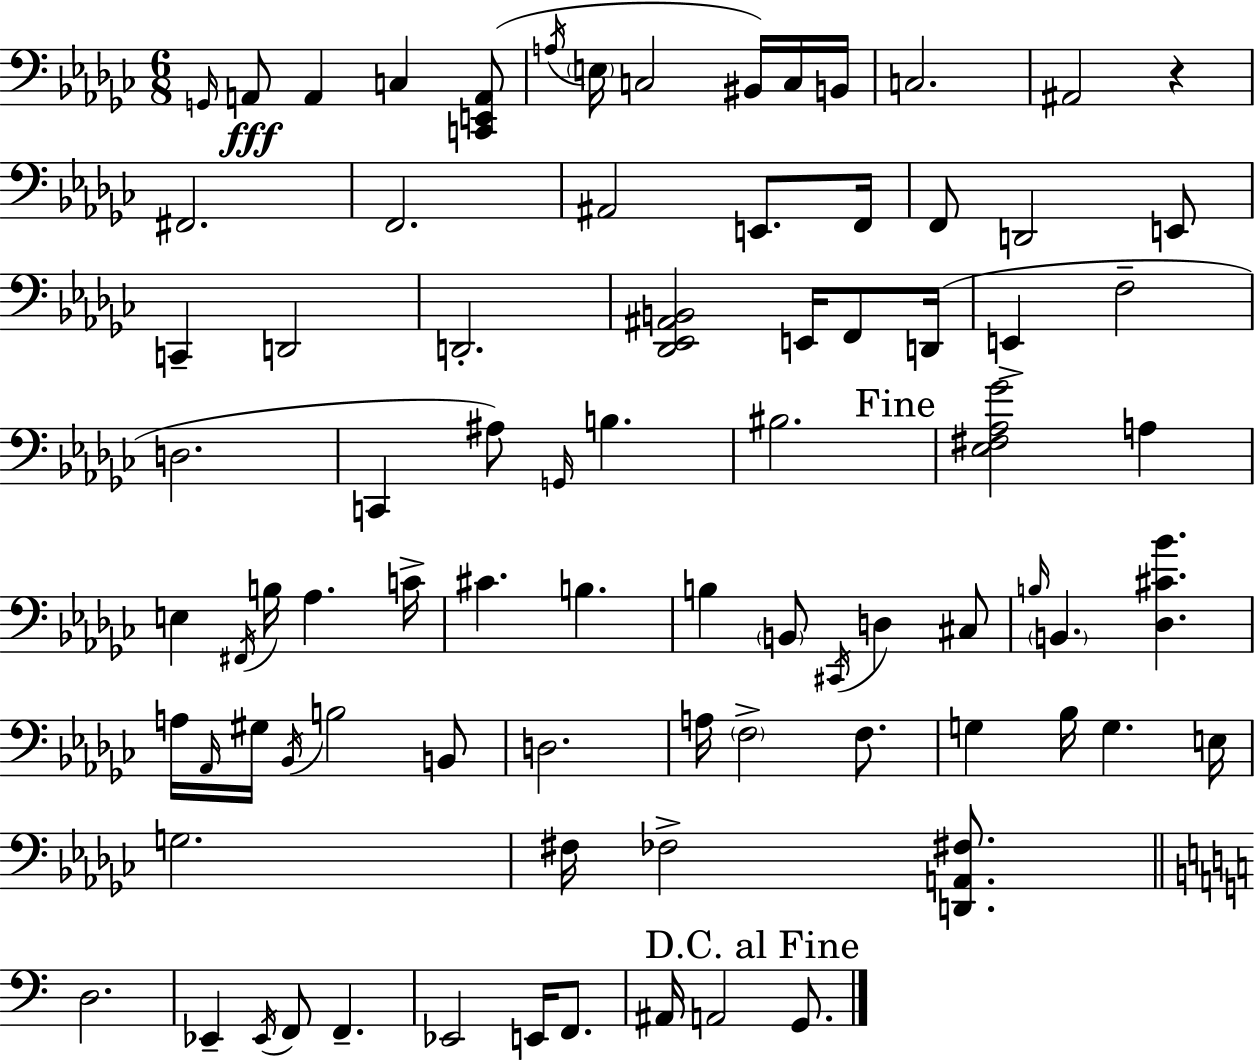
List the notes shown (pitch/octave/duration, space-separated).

{G2/s} A2/e A2/q C3/q [C2,E2,A2]/e {A3/s} E3/s C3/h B#2/s C3/s B2/s C3/h. A#2/h R/q F#2/h. F2/h. A#2/h E2/e. F2/s F2/e D2/h E2/e C2/q D2/h D2/h. [Db2,Eb2,A#2,B2]/h E2/s F2/e D2/s E2/q F3/h D3/h. C2/q A#3/e {G2/s} B3/q. B#3/h. [Eb3,F#3,Ab3,Gb4]/h A3/q E3/q {F#2/s} B3/s Ab3/q. C4/s C#4/q. B3/q. B3/q B2/e {C#2/s} D3/q C#3/e {B3/s} B2/q. [Db3,C#4,Bb4]/q. A3/s {Ab2/s} G#3/s {Bb2/s} B3/h B2/e D3/h. A3/s F3/h F3/e. G3/q Bb3/s G3/q. E3/s G3/h. F#3/s Fb3/h [D2,A2,F#3]/e. D3/h. Eb2/q {Eb2/s} F2/e F2/q. Eb2/h E2/s F2/e. A#2/s A2/h G2/e.